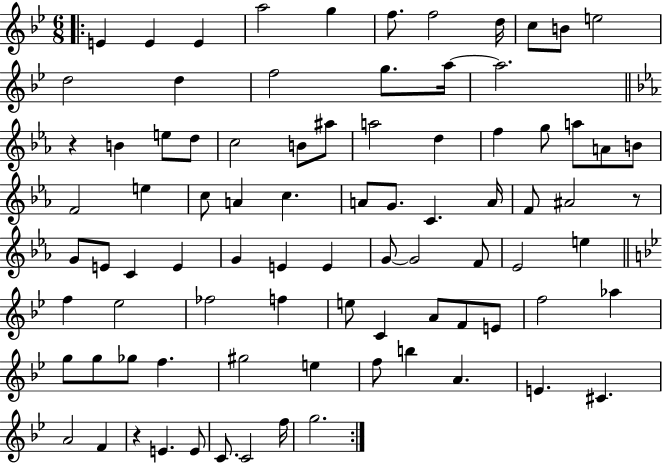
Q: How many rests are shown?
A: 3